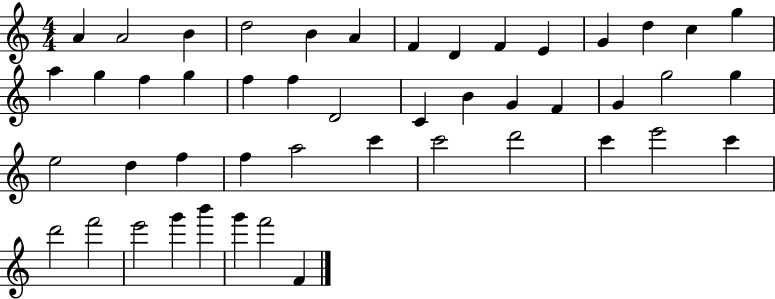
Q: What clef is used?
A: treble